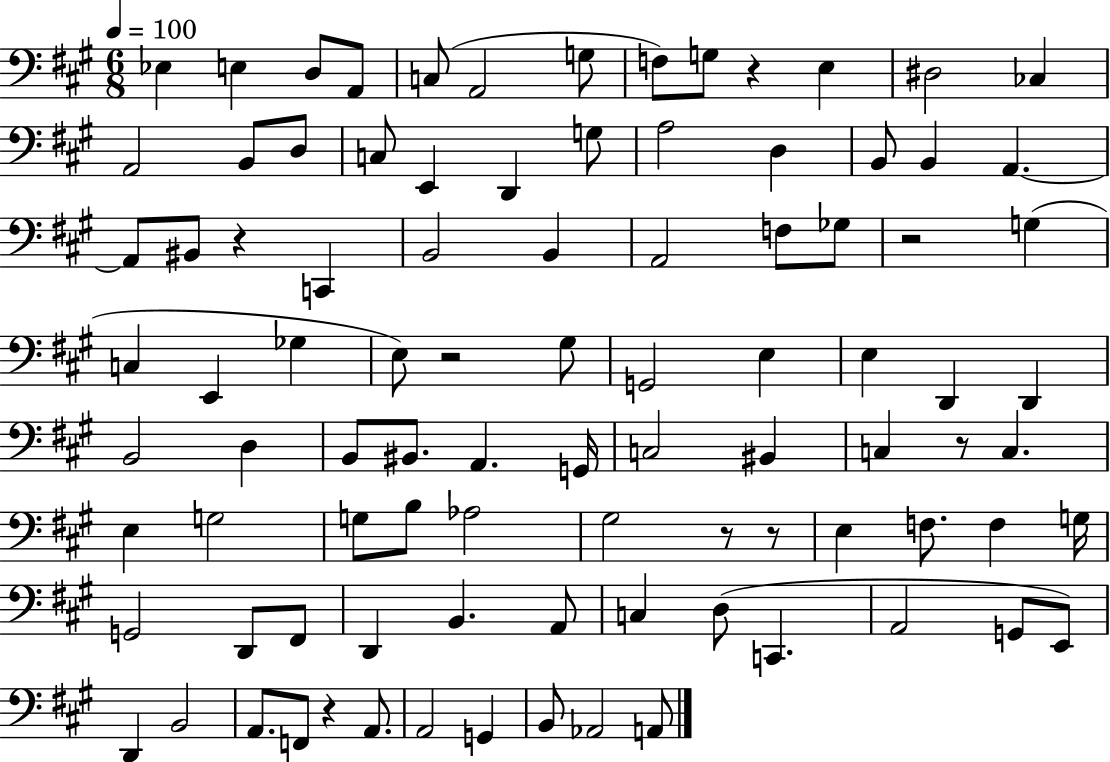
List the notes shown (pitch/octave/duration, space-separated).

Eb3/q E3/q D3/e A2/e C3/e A2/h G3/e F3/e G3/e R/q E3/q D#3/h Cb3/q A2/h B2/e D3/e C3/e E2/q D2/q G3/e A3/h D3/q B2/e B2/q A2/q. A2/e B#2/e R/q C2/q B2/h B2/q A2/h F3/e Gb3/e R/h G3/q C3/q E2/q Gb3/q E3/e R/h G#3/e G2/h E3/q E3/q D2/q D2/q B2/h D3/q B2/e B#2/e. A2/q. G2/s C3/h B#2/q C3/q R/e C3/q. E3/q G3/h G3/e B3/e Ab3/h G#3/h R/e R/e E3/q F3/e. F3/q G3/s G2/h D2/e F#2/e D2/q B2/q. A2/e C3/q D3/e C2/q. A2/h G2/e E2/e D2/q B2/h A2/e. F2/e R/q A2/e. A2/h G2/q B2/e Ab2/h A2/e